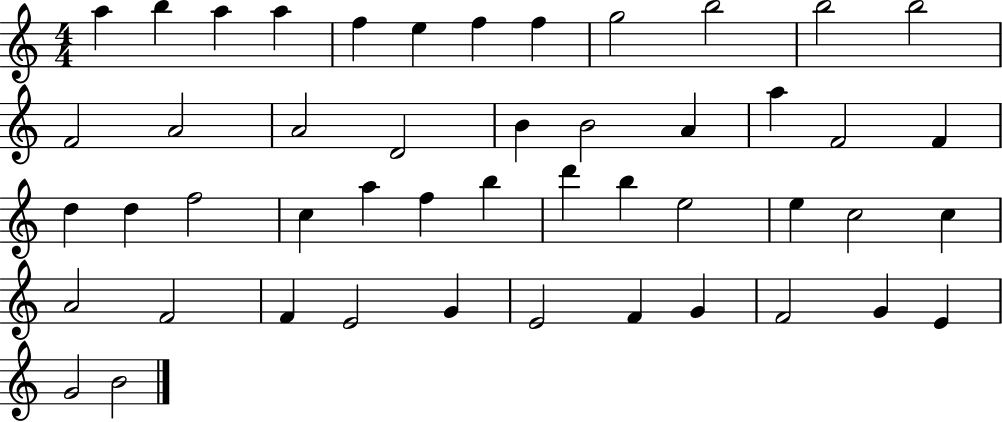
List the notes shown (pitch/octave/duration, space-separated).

A5/q B5/q A5/q A5/q F5/q E5/q F5/q F5/q G5/h B5/h B5/h B5/h F4/h A4/h A4/h D4/h B4/q B4/h A4/q A5/q F4/h F4/q D5/q D5/q F5/h C5/q A5/q F5/q B5/q D6/q B5/q E5/h E5/q C5/h C5/q A4/h F4/h F4/q E4/h G4/q E4/h F4/q G4/q F4/h G4/q E4/q G4/h B4/h